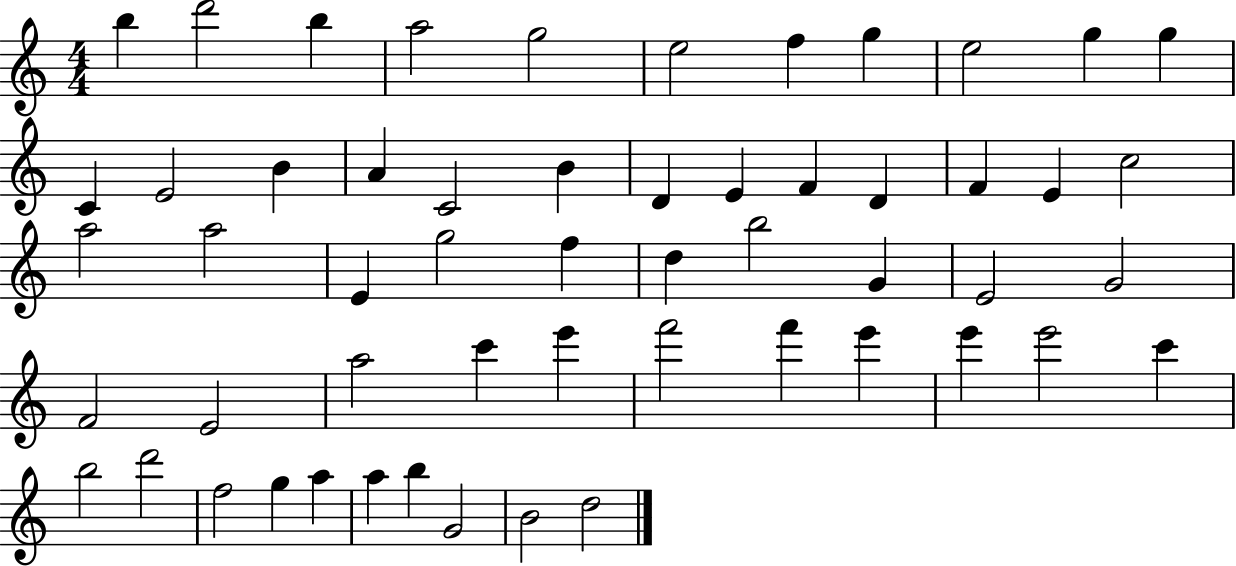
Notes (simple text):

B5/q D6/h B5/q A5/h G5/h E5/h F5/q G5/q E5/h G5/q G5/q C4/q E4/h B4/q A4/q C4/h B4/q D4/q E4/q F4/q D4/q F4/q E4/q C5/h A5/h A5/h E4/q G5/h F5/q D5/q B5/h G4/q E4/h G4/h F4/h E4/h A5/h C6/q E6/q F6/h F6/q E6/q E6/q E6/h C6/q B5/h D6/h F5/h G5/q A5/q A5/q B5/q G4/h B4/h D5/h